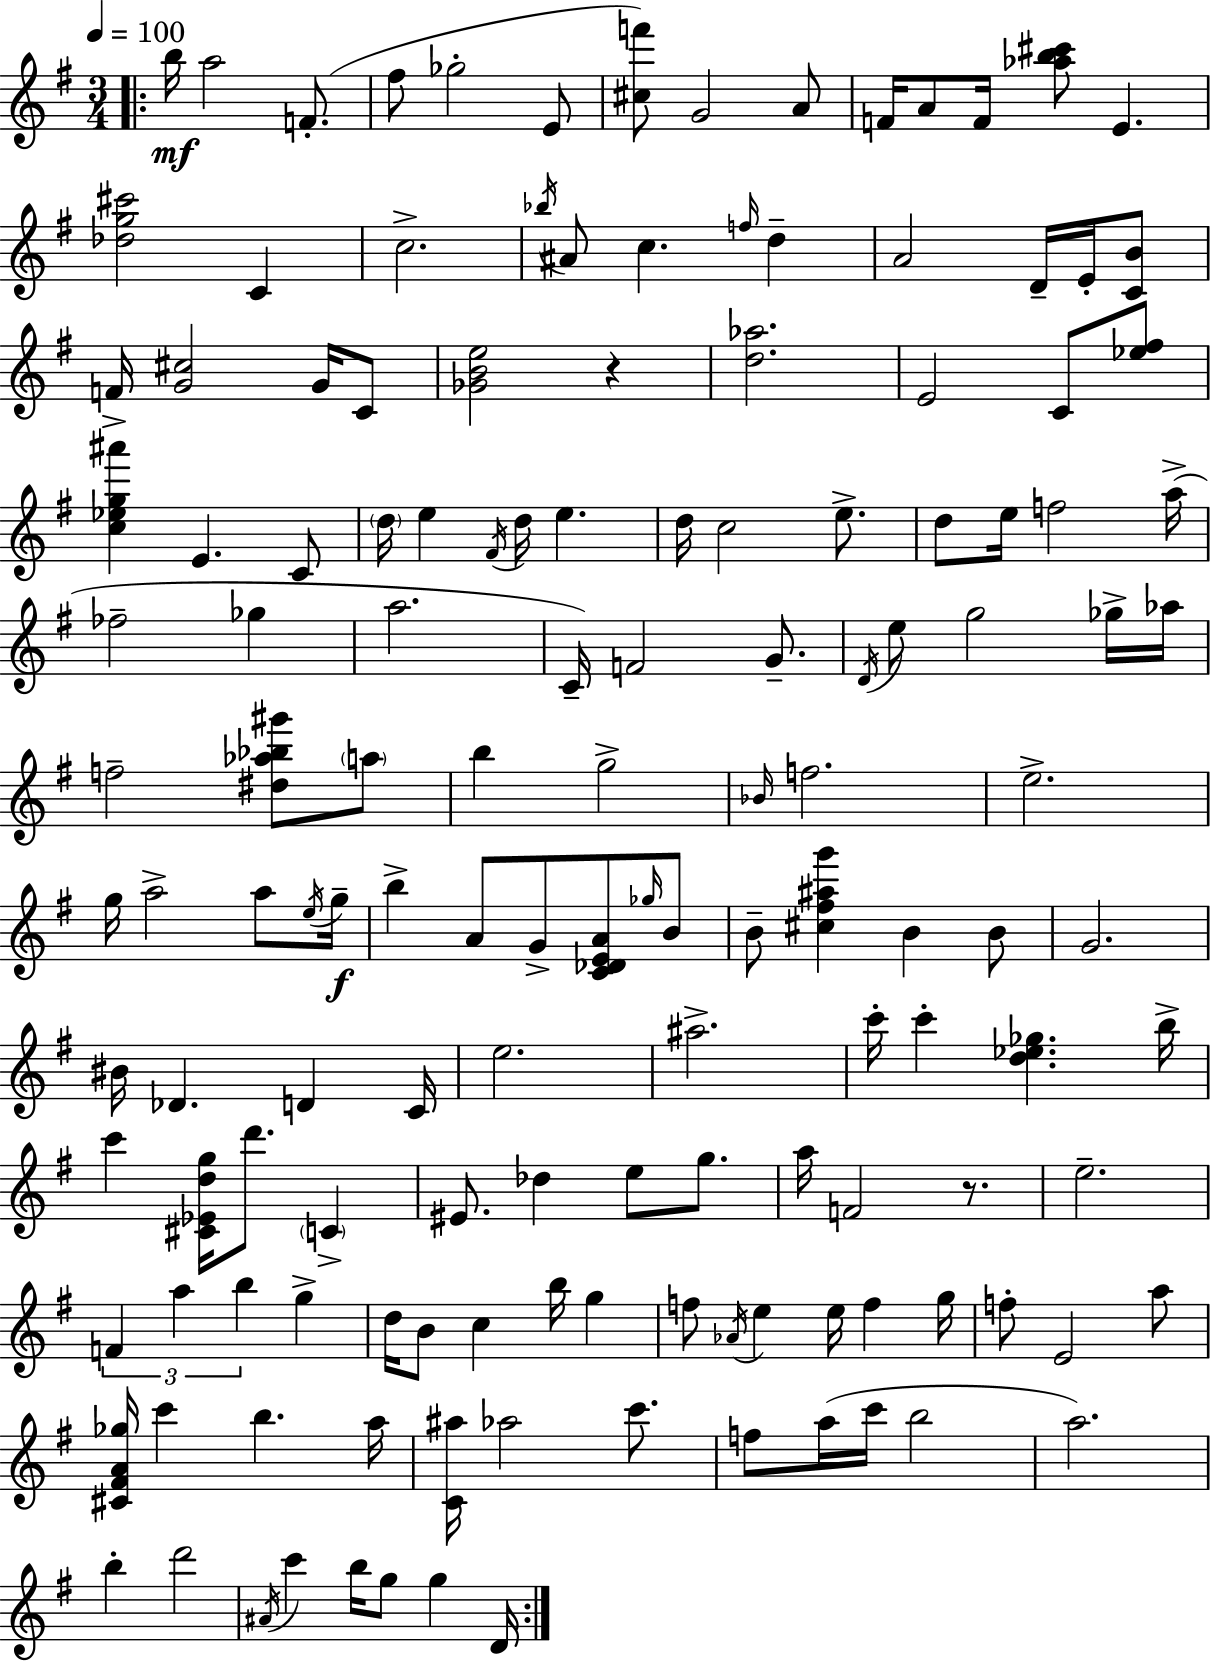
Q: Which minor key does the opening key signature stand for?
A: E minor